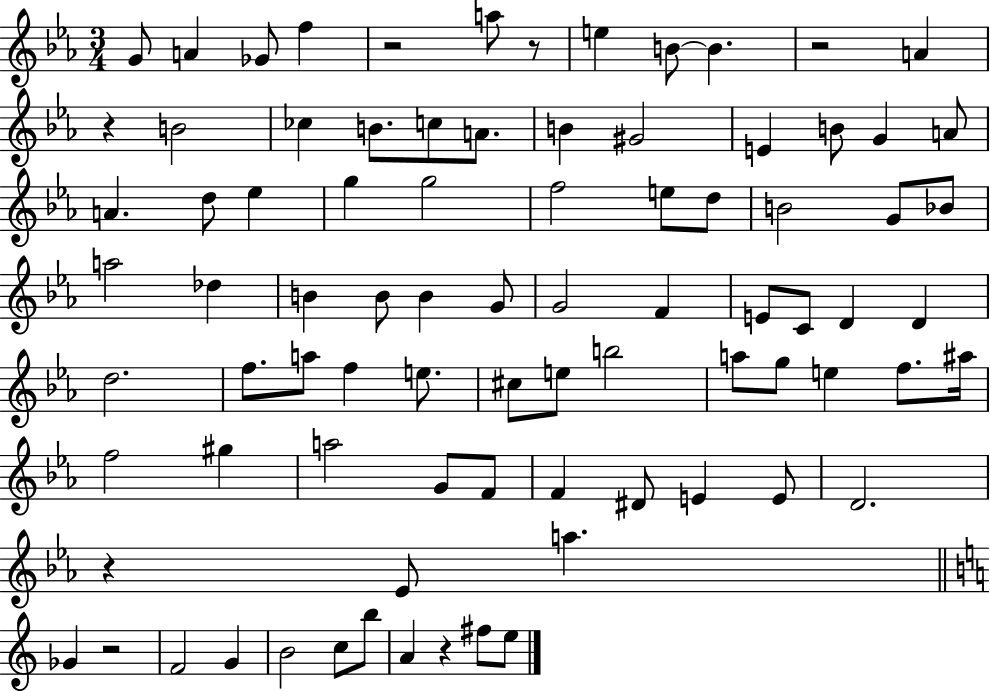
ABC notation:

X:1
T:
M:3/4
L:1/8
K:Eb
G =A2 _G f2 | z4 =a z | =e2 =B- =B3 | z4 =A2 |
z2 =B4 | _c2 =B3/2 =c =A3/2 | =B2 ^G4 | =E2 =B G2 =A |
=A3 d e2 | g2 g4 | f4 =e d | =B4 G _B |
=a4 _d2 | =B2 =B =B2 G | G4 F2 | =E C D2 D2 |
d6 | f3/2 =a f2 =e3/2 | ^c =e =b4 | =a g =e2 f3/2 ^a/2 |
f4 ^g2 | =a4 G F | F2 ^D =E2 =E | D6 |
z2 E =a3 ||
K:Am
_G2 z4 | F4 G2 | B4 c b | A2 z2 ^f e |]